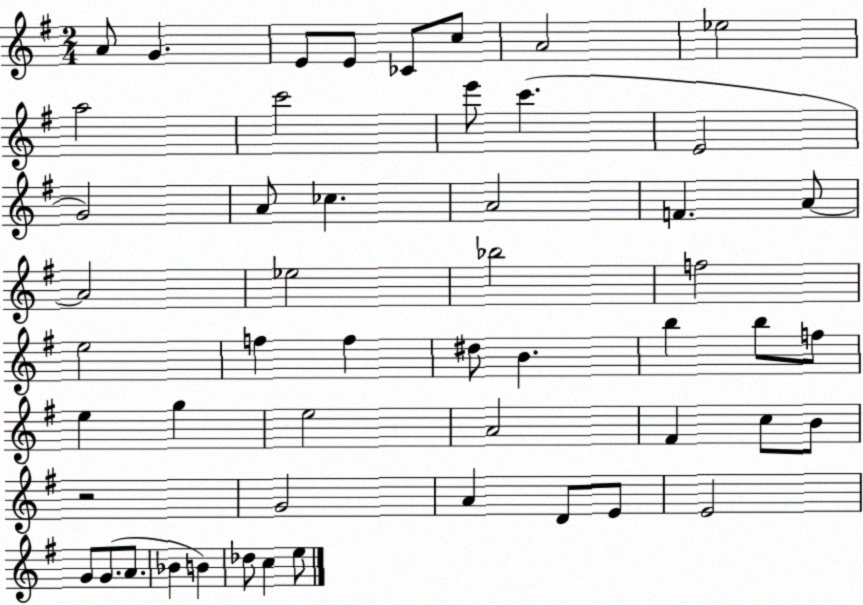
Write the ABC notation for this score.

X:1
T:
M:2/4
L:1/8
K:G
A G3 | E E _C =c | A4 | _e4 |
a4 | c'4 | e' (c'3 | E4 |
G4) | A _c3 | A4 | =F3 A- |
A4 | _e4 | _b4 | =f4 |
e4 | =f2 =f2 | ^d B3 | b2 b =f |
e2 g2 | e4 | A4 | F2 c B |
z4 | G4 | A2 D E | E4 |
G (G3/2 A3/2 | _B2 =B2) | _d c2 e |]